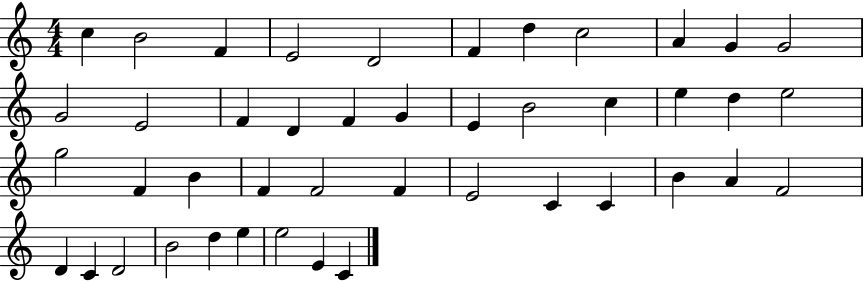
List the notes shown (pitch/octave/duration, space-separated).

C5/q B4/h F4/q E4/h D4/h F4/q D5/q C5/h A4/q G4/q G4/h G4/h E4/h F4/q D4/q F4/q G4/q E4/q B4/h C5/q E5/q D5/q E5/h G5/h F4/q B4/q F4/q F4/h F4/q E4/h C4/q C4/q B4/q A4/q F4/h D4/q C4/q D4/h B4/h D5/q E5/q E5/h E4/q C4/q